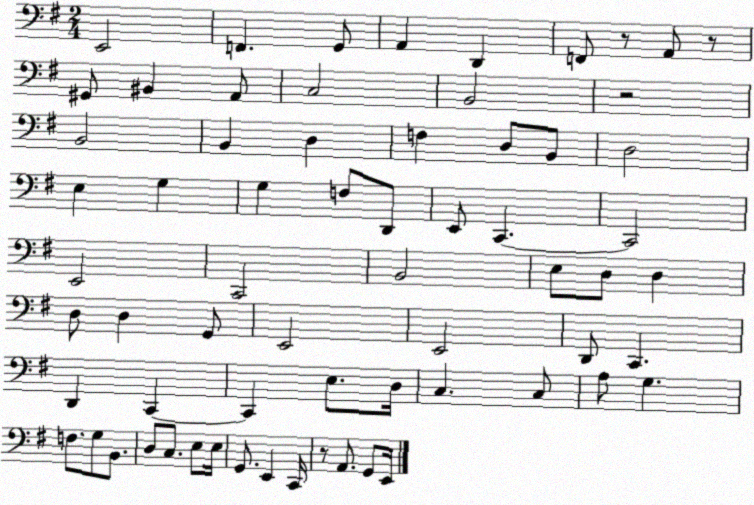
X:1
T:
M:2/4
L:1/8
K:G clef=bass
E,,4 | =F,,3 G,, | A,,2 D,,2 | =F,, z A,, z |
^G,, ^B,,2 A,, | C,4 | B,,4 | z4 |
B,,4 | B,,2 D,2 | =F,2 D, B,, | D,4 |
E,2 G,2 | G,2 =F, D,, | E,, C,,3- | C,,4 |
E,,4 | C,,4 | B,,4 | E, D, D,2 |
D, D,2 G,, | E,,4 | E,,4 | D,, C,,3 |
D,,2 C,,2- | C,,2 E,3/2 D,/2 | C,3 C, | A, G,3 |
=F,3/2 G, B,,3/2 | D, C,3/2 E, E,/2 | G,,3/2 E,,2 C,,/2 | z A,,3/2 G,, E,,/2 |]